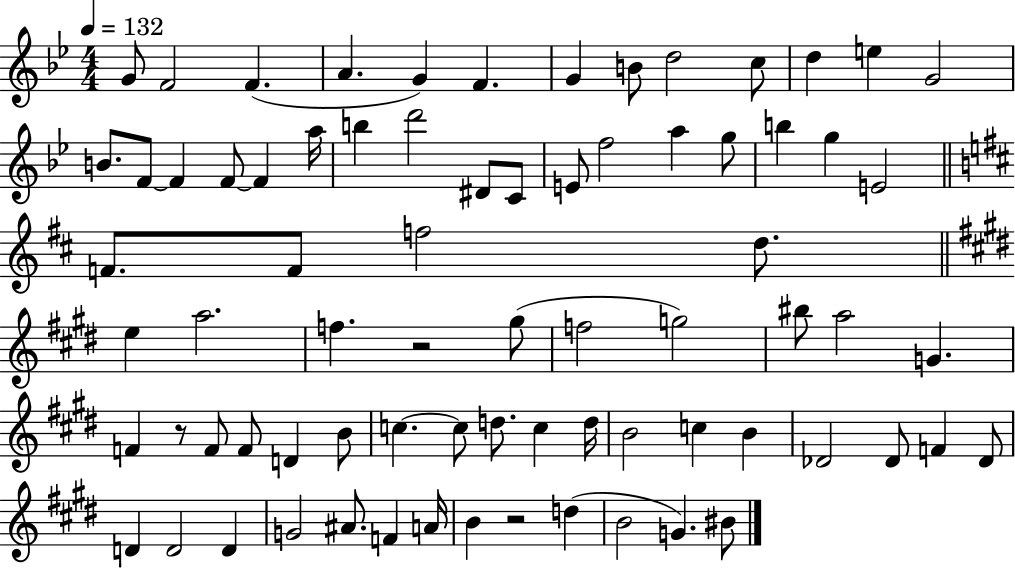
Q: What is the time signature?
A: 4/4